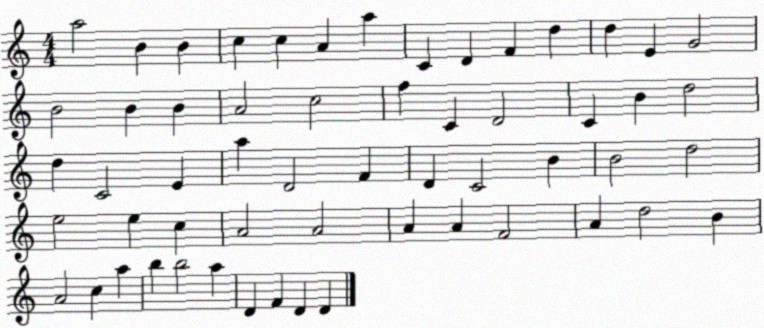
X:1
T:
M:4/4
L:1/8
K:C
a4 B2 B2 | c2 c2 A2 a2 | C2 D2 F2 d2 | d2 E2 G4 |
B4 B2 B2 | A4 c4 | f2 C2 D4 | C2 B2 d4 |
d2 C4 E2 | a2 D4 F2 | D2 C4 B2 | B4 d4 |
e4 e2 c2 | A4 A4 | A2 A2 F4 | A2 d4 B2 |
A4 c2 a2 | b2 b4 a2 | D2 F2 D2 D2 |]